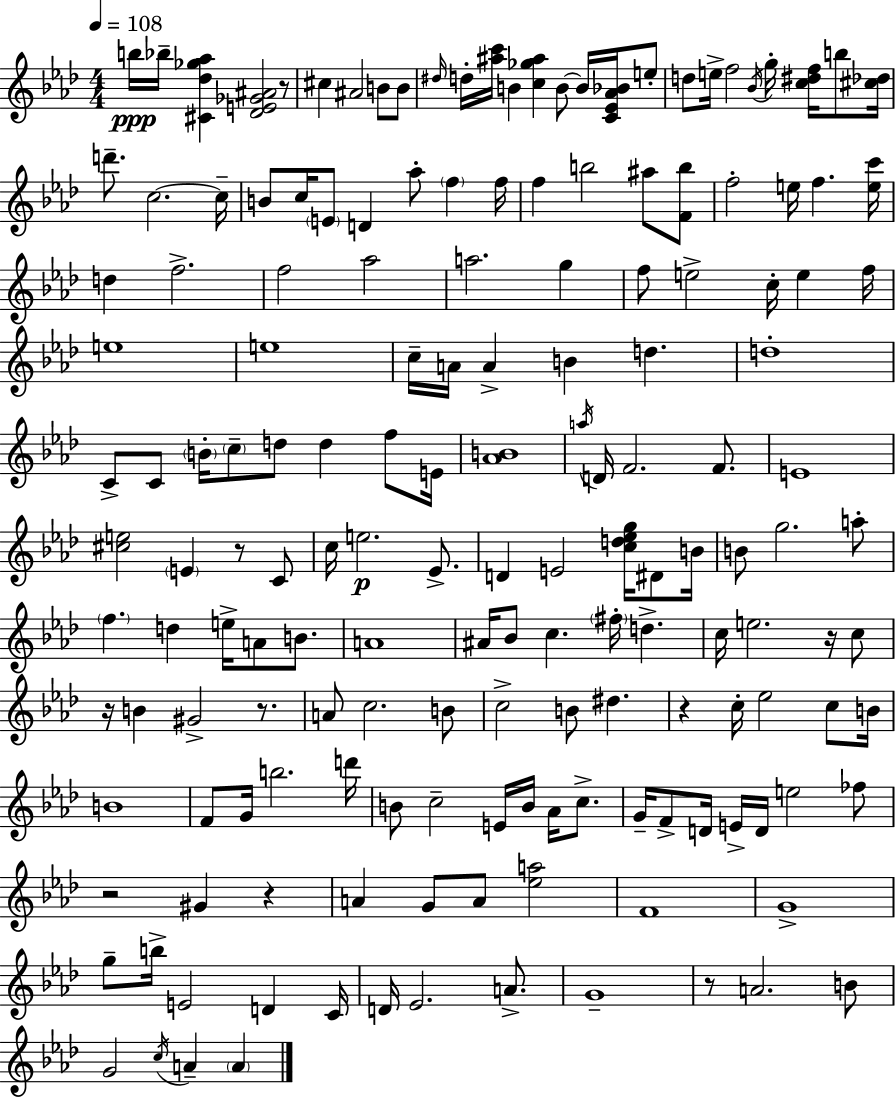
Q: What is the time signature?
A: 4/4